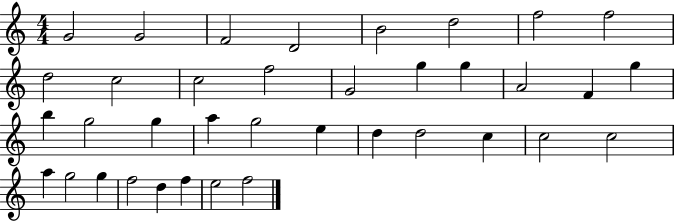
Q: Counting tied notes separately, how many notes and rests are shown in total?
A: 37